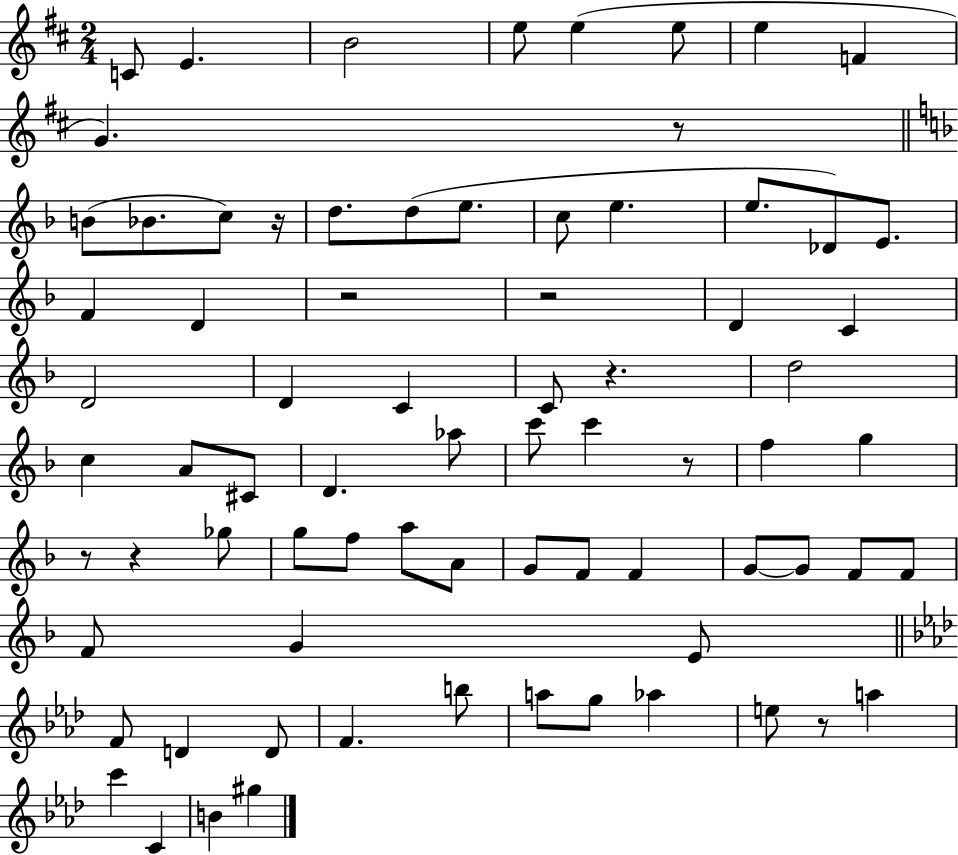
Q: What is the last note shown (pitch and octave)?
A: G#5